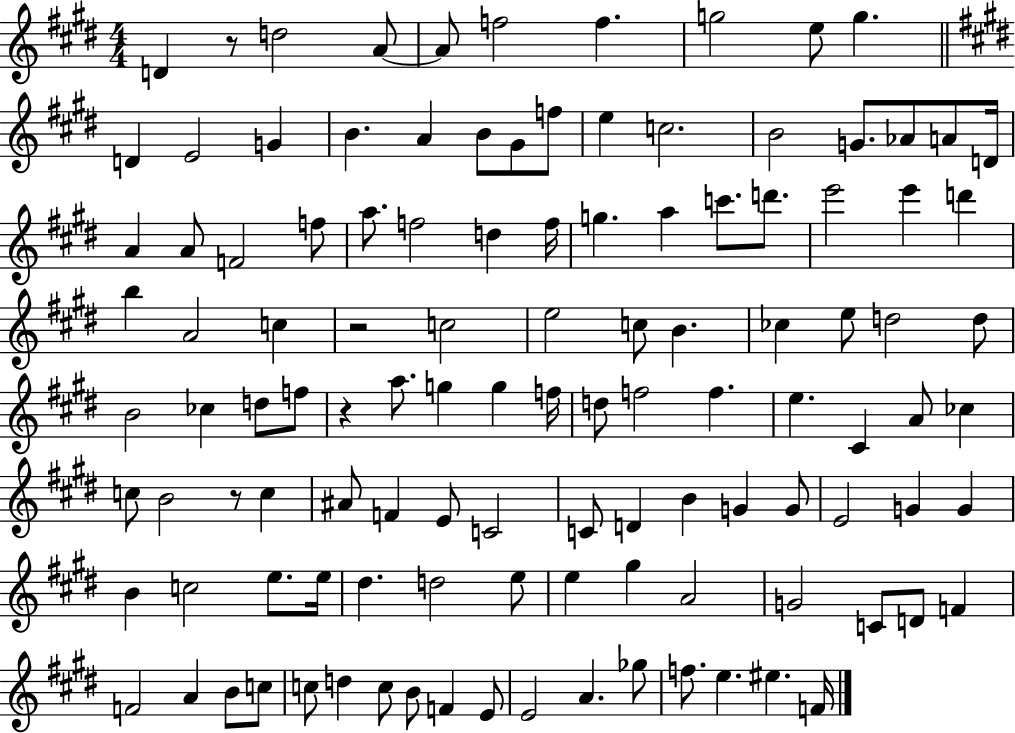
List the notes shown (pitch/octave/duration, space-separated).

D4/q R/e D5/h A4/e A4/e F5/h F5/q. G5/h E5/e G5/q. D4/q E4/h G4/q B4/q. A4/q B4/e G#4/e F5/e E5/q C5/h. B4/h G4/e. Ab4/e A4/e D4/s A4/q A4/e F4/h F5/e A5/e. F5/h D5/q F5/s G5/q. A5/q C6/e. D6/e. E6/h E6/q D6/q B5/q A4/h C5/q R/h C5/h E5/h C5/e B4/q. Cb5/q E5/e D5/h D5/e B4/h Cb5/q D5/e F5/e R/q A5/e. G5/q G5/q F5/s D5/e F5/h F5/q. E5/q. C#4/q A4/e Cb5/q C5/e B4/h R/e C5/q A#4/e F4/q E4/e C4/h C4/e D4/q B4/q G4/q G4/e E4/h G4/q G4/q B4/q C5/h E5/e. E5/s D#5/q. D5/h E5/e E5/q G#5/q A4/h G4/h C4/e D4/e F4/q F4/h A4/q B4/e C5/e C5/e D5/q C5/e B4/e F4/q E4/e E4/h A4/q. Gb5/e F5/e. E5/q. E#5/q. F4/s